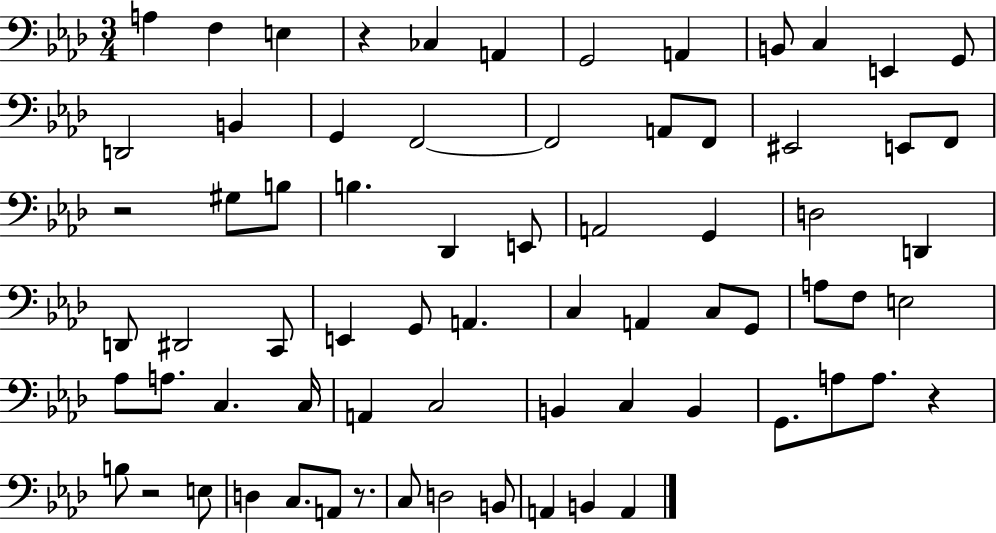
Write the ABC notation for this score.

X:1
T:
M:3/4
L:1/8
K:Ab clef=bass
=A,2 F,2 =E,2 | z2 _C,2 =A,,2 | G,,4 =A,,2 | =B,, C,2 =E,,2 G,, |
=D,,4 =B,,2 | G,,2 F,,4- | F,,4 =A,, F,, | ^E,,4 =E,, F,, |
z4 ^G, =B, | =B,3 D,,2 =E,, | =A,,4 G,,2 | =D,4 =D,,2 |
=D,, ^D,,4 C,, | =E,,2 G,, =A,,3 | C,2 =A,,2 C, G,, | =A, F, =E,4 |
A, =A,3/2 C,3 C,/2 | =A,,2 C,4 | =B,,2 C,2 =B,,2 | G,,3/2 =A, =A,3/2 z2 |
=B, z4 =E, | =D,2 C,3/2 =A,, z3/2 | C, =D,4 =B,, | =A,,2 =B,,2 =A,,2 |]